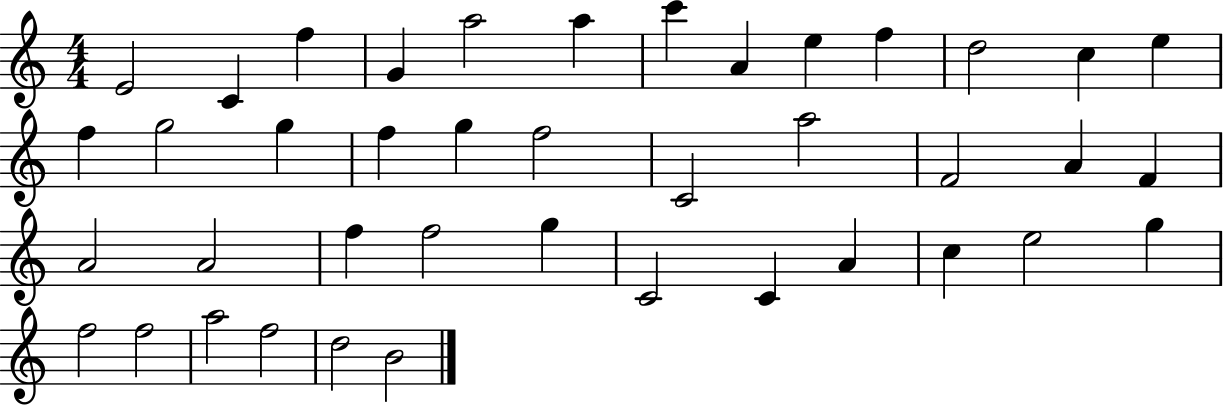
X:1
T:
M:4/4
L:1/8
K:C
E4 C2 f2 | G2 a4 a2 | c'2 A2 e2 f2 | d4 c2 e2 |
f2 g4 g2 | f2 g2 f4 | C4 a4 | F4 A2 F2 |
A4 A4 | f2 f4 g2 | C4 C2 A2 | c2 e4 g2 |
f4 f4 | a4 f4 | d4 B4 |]